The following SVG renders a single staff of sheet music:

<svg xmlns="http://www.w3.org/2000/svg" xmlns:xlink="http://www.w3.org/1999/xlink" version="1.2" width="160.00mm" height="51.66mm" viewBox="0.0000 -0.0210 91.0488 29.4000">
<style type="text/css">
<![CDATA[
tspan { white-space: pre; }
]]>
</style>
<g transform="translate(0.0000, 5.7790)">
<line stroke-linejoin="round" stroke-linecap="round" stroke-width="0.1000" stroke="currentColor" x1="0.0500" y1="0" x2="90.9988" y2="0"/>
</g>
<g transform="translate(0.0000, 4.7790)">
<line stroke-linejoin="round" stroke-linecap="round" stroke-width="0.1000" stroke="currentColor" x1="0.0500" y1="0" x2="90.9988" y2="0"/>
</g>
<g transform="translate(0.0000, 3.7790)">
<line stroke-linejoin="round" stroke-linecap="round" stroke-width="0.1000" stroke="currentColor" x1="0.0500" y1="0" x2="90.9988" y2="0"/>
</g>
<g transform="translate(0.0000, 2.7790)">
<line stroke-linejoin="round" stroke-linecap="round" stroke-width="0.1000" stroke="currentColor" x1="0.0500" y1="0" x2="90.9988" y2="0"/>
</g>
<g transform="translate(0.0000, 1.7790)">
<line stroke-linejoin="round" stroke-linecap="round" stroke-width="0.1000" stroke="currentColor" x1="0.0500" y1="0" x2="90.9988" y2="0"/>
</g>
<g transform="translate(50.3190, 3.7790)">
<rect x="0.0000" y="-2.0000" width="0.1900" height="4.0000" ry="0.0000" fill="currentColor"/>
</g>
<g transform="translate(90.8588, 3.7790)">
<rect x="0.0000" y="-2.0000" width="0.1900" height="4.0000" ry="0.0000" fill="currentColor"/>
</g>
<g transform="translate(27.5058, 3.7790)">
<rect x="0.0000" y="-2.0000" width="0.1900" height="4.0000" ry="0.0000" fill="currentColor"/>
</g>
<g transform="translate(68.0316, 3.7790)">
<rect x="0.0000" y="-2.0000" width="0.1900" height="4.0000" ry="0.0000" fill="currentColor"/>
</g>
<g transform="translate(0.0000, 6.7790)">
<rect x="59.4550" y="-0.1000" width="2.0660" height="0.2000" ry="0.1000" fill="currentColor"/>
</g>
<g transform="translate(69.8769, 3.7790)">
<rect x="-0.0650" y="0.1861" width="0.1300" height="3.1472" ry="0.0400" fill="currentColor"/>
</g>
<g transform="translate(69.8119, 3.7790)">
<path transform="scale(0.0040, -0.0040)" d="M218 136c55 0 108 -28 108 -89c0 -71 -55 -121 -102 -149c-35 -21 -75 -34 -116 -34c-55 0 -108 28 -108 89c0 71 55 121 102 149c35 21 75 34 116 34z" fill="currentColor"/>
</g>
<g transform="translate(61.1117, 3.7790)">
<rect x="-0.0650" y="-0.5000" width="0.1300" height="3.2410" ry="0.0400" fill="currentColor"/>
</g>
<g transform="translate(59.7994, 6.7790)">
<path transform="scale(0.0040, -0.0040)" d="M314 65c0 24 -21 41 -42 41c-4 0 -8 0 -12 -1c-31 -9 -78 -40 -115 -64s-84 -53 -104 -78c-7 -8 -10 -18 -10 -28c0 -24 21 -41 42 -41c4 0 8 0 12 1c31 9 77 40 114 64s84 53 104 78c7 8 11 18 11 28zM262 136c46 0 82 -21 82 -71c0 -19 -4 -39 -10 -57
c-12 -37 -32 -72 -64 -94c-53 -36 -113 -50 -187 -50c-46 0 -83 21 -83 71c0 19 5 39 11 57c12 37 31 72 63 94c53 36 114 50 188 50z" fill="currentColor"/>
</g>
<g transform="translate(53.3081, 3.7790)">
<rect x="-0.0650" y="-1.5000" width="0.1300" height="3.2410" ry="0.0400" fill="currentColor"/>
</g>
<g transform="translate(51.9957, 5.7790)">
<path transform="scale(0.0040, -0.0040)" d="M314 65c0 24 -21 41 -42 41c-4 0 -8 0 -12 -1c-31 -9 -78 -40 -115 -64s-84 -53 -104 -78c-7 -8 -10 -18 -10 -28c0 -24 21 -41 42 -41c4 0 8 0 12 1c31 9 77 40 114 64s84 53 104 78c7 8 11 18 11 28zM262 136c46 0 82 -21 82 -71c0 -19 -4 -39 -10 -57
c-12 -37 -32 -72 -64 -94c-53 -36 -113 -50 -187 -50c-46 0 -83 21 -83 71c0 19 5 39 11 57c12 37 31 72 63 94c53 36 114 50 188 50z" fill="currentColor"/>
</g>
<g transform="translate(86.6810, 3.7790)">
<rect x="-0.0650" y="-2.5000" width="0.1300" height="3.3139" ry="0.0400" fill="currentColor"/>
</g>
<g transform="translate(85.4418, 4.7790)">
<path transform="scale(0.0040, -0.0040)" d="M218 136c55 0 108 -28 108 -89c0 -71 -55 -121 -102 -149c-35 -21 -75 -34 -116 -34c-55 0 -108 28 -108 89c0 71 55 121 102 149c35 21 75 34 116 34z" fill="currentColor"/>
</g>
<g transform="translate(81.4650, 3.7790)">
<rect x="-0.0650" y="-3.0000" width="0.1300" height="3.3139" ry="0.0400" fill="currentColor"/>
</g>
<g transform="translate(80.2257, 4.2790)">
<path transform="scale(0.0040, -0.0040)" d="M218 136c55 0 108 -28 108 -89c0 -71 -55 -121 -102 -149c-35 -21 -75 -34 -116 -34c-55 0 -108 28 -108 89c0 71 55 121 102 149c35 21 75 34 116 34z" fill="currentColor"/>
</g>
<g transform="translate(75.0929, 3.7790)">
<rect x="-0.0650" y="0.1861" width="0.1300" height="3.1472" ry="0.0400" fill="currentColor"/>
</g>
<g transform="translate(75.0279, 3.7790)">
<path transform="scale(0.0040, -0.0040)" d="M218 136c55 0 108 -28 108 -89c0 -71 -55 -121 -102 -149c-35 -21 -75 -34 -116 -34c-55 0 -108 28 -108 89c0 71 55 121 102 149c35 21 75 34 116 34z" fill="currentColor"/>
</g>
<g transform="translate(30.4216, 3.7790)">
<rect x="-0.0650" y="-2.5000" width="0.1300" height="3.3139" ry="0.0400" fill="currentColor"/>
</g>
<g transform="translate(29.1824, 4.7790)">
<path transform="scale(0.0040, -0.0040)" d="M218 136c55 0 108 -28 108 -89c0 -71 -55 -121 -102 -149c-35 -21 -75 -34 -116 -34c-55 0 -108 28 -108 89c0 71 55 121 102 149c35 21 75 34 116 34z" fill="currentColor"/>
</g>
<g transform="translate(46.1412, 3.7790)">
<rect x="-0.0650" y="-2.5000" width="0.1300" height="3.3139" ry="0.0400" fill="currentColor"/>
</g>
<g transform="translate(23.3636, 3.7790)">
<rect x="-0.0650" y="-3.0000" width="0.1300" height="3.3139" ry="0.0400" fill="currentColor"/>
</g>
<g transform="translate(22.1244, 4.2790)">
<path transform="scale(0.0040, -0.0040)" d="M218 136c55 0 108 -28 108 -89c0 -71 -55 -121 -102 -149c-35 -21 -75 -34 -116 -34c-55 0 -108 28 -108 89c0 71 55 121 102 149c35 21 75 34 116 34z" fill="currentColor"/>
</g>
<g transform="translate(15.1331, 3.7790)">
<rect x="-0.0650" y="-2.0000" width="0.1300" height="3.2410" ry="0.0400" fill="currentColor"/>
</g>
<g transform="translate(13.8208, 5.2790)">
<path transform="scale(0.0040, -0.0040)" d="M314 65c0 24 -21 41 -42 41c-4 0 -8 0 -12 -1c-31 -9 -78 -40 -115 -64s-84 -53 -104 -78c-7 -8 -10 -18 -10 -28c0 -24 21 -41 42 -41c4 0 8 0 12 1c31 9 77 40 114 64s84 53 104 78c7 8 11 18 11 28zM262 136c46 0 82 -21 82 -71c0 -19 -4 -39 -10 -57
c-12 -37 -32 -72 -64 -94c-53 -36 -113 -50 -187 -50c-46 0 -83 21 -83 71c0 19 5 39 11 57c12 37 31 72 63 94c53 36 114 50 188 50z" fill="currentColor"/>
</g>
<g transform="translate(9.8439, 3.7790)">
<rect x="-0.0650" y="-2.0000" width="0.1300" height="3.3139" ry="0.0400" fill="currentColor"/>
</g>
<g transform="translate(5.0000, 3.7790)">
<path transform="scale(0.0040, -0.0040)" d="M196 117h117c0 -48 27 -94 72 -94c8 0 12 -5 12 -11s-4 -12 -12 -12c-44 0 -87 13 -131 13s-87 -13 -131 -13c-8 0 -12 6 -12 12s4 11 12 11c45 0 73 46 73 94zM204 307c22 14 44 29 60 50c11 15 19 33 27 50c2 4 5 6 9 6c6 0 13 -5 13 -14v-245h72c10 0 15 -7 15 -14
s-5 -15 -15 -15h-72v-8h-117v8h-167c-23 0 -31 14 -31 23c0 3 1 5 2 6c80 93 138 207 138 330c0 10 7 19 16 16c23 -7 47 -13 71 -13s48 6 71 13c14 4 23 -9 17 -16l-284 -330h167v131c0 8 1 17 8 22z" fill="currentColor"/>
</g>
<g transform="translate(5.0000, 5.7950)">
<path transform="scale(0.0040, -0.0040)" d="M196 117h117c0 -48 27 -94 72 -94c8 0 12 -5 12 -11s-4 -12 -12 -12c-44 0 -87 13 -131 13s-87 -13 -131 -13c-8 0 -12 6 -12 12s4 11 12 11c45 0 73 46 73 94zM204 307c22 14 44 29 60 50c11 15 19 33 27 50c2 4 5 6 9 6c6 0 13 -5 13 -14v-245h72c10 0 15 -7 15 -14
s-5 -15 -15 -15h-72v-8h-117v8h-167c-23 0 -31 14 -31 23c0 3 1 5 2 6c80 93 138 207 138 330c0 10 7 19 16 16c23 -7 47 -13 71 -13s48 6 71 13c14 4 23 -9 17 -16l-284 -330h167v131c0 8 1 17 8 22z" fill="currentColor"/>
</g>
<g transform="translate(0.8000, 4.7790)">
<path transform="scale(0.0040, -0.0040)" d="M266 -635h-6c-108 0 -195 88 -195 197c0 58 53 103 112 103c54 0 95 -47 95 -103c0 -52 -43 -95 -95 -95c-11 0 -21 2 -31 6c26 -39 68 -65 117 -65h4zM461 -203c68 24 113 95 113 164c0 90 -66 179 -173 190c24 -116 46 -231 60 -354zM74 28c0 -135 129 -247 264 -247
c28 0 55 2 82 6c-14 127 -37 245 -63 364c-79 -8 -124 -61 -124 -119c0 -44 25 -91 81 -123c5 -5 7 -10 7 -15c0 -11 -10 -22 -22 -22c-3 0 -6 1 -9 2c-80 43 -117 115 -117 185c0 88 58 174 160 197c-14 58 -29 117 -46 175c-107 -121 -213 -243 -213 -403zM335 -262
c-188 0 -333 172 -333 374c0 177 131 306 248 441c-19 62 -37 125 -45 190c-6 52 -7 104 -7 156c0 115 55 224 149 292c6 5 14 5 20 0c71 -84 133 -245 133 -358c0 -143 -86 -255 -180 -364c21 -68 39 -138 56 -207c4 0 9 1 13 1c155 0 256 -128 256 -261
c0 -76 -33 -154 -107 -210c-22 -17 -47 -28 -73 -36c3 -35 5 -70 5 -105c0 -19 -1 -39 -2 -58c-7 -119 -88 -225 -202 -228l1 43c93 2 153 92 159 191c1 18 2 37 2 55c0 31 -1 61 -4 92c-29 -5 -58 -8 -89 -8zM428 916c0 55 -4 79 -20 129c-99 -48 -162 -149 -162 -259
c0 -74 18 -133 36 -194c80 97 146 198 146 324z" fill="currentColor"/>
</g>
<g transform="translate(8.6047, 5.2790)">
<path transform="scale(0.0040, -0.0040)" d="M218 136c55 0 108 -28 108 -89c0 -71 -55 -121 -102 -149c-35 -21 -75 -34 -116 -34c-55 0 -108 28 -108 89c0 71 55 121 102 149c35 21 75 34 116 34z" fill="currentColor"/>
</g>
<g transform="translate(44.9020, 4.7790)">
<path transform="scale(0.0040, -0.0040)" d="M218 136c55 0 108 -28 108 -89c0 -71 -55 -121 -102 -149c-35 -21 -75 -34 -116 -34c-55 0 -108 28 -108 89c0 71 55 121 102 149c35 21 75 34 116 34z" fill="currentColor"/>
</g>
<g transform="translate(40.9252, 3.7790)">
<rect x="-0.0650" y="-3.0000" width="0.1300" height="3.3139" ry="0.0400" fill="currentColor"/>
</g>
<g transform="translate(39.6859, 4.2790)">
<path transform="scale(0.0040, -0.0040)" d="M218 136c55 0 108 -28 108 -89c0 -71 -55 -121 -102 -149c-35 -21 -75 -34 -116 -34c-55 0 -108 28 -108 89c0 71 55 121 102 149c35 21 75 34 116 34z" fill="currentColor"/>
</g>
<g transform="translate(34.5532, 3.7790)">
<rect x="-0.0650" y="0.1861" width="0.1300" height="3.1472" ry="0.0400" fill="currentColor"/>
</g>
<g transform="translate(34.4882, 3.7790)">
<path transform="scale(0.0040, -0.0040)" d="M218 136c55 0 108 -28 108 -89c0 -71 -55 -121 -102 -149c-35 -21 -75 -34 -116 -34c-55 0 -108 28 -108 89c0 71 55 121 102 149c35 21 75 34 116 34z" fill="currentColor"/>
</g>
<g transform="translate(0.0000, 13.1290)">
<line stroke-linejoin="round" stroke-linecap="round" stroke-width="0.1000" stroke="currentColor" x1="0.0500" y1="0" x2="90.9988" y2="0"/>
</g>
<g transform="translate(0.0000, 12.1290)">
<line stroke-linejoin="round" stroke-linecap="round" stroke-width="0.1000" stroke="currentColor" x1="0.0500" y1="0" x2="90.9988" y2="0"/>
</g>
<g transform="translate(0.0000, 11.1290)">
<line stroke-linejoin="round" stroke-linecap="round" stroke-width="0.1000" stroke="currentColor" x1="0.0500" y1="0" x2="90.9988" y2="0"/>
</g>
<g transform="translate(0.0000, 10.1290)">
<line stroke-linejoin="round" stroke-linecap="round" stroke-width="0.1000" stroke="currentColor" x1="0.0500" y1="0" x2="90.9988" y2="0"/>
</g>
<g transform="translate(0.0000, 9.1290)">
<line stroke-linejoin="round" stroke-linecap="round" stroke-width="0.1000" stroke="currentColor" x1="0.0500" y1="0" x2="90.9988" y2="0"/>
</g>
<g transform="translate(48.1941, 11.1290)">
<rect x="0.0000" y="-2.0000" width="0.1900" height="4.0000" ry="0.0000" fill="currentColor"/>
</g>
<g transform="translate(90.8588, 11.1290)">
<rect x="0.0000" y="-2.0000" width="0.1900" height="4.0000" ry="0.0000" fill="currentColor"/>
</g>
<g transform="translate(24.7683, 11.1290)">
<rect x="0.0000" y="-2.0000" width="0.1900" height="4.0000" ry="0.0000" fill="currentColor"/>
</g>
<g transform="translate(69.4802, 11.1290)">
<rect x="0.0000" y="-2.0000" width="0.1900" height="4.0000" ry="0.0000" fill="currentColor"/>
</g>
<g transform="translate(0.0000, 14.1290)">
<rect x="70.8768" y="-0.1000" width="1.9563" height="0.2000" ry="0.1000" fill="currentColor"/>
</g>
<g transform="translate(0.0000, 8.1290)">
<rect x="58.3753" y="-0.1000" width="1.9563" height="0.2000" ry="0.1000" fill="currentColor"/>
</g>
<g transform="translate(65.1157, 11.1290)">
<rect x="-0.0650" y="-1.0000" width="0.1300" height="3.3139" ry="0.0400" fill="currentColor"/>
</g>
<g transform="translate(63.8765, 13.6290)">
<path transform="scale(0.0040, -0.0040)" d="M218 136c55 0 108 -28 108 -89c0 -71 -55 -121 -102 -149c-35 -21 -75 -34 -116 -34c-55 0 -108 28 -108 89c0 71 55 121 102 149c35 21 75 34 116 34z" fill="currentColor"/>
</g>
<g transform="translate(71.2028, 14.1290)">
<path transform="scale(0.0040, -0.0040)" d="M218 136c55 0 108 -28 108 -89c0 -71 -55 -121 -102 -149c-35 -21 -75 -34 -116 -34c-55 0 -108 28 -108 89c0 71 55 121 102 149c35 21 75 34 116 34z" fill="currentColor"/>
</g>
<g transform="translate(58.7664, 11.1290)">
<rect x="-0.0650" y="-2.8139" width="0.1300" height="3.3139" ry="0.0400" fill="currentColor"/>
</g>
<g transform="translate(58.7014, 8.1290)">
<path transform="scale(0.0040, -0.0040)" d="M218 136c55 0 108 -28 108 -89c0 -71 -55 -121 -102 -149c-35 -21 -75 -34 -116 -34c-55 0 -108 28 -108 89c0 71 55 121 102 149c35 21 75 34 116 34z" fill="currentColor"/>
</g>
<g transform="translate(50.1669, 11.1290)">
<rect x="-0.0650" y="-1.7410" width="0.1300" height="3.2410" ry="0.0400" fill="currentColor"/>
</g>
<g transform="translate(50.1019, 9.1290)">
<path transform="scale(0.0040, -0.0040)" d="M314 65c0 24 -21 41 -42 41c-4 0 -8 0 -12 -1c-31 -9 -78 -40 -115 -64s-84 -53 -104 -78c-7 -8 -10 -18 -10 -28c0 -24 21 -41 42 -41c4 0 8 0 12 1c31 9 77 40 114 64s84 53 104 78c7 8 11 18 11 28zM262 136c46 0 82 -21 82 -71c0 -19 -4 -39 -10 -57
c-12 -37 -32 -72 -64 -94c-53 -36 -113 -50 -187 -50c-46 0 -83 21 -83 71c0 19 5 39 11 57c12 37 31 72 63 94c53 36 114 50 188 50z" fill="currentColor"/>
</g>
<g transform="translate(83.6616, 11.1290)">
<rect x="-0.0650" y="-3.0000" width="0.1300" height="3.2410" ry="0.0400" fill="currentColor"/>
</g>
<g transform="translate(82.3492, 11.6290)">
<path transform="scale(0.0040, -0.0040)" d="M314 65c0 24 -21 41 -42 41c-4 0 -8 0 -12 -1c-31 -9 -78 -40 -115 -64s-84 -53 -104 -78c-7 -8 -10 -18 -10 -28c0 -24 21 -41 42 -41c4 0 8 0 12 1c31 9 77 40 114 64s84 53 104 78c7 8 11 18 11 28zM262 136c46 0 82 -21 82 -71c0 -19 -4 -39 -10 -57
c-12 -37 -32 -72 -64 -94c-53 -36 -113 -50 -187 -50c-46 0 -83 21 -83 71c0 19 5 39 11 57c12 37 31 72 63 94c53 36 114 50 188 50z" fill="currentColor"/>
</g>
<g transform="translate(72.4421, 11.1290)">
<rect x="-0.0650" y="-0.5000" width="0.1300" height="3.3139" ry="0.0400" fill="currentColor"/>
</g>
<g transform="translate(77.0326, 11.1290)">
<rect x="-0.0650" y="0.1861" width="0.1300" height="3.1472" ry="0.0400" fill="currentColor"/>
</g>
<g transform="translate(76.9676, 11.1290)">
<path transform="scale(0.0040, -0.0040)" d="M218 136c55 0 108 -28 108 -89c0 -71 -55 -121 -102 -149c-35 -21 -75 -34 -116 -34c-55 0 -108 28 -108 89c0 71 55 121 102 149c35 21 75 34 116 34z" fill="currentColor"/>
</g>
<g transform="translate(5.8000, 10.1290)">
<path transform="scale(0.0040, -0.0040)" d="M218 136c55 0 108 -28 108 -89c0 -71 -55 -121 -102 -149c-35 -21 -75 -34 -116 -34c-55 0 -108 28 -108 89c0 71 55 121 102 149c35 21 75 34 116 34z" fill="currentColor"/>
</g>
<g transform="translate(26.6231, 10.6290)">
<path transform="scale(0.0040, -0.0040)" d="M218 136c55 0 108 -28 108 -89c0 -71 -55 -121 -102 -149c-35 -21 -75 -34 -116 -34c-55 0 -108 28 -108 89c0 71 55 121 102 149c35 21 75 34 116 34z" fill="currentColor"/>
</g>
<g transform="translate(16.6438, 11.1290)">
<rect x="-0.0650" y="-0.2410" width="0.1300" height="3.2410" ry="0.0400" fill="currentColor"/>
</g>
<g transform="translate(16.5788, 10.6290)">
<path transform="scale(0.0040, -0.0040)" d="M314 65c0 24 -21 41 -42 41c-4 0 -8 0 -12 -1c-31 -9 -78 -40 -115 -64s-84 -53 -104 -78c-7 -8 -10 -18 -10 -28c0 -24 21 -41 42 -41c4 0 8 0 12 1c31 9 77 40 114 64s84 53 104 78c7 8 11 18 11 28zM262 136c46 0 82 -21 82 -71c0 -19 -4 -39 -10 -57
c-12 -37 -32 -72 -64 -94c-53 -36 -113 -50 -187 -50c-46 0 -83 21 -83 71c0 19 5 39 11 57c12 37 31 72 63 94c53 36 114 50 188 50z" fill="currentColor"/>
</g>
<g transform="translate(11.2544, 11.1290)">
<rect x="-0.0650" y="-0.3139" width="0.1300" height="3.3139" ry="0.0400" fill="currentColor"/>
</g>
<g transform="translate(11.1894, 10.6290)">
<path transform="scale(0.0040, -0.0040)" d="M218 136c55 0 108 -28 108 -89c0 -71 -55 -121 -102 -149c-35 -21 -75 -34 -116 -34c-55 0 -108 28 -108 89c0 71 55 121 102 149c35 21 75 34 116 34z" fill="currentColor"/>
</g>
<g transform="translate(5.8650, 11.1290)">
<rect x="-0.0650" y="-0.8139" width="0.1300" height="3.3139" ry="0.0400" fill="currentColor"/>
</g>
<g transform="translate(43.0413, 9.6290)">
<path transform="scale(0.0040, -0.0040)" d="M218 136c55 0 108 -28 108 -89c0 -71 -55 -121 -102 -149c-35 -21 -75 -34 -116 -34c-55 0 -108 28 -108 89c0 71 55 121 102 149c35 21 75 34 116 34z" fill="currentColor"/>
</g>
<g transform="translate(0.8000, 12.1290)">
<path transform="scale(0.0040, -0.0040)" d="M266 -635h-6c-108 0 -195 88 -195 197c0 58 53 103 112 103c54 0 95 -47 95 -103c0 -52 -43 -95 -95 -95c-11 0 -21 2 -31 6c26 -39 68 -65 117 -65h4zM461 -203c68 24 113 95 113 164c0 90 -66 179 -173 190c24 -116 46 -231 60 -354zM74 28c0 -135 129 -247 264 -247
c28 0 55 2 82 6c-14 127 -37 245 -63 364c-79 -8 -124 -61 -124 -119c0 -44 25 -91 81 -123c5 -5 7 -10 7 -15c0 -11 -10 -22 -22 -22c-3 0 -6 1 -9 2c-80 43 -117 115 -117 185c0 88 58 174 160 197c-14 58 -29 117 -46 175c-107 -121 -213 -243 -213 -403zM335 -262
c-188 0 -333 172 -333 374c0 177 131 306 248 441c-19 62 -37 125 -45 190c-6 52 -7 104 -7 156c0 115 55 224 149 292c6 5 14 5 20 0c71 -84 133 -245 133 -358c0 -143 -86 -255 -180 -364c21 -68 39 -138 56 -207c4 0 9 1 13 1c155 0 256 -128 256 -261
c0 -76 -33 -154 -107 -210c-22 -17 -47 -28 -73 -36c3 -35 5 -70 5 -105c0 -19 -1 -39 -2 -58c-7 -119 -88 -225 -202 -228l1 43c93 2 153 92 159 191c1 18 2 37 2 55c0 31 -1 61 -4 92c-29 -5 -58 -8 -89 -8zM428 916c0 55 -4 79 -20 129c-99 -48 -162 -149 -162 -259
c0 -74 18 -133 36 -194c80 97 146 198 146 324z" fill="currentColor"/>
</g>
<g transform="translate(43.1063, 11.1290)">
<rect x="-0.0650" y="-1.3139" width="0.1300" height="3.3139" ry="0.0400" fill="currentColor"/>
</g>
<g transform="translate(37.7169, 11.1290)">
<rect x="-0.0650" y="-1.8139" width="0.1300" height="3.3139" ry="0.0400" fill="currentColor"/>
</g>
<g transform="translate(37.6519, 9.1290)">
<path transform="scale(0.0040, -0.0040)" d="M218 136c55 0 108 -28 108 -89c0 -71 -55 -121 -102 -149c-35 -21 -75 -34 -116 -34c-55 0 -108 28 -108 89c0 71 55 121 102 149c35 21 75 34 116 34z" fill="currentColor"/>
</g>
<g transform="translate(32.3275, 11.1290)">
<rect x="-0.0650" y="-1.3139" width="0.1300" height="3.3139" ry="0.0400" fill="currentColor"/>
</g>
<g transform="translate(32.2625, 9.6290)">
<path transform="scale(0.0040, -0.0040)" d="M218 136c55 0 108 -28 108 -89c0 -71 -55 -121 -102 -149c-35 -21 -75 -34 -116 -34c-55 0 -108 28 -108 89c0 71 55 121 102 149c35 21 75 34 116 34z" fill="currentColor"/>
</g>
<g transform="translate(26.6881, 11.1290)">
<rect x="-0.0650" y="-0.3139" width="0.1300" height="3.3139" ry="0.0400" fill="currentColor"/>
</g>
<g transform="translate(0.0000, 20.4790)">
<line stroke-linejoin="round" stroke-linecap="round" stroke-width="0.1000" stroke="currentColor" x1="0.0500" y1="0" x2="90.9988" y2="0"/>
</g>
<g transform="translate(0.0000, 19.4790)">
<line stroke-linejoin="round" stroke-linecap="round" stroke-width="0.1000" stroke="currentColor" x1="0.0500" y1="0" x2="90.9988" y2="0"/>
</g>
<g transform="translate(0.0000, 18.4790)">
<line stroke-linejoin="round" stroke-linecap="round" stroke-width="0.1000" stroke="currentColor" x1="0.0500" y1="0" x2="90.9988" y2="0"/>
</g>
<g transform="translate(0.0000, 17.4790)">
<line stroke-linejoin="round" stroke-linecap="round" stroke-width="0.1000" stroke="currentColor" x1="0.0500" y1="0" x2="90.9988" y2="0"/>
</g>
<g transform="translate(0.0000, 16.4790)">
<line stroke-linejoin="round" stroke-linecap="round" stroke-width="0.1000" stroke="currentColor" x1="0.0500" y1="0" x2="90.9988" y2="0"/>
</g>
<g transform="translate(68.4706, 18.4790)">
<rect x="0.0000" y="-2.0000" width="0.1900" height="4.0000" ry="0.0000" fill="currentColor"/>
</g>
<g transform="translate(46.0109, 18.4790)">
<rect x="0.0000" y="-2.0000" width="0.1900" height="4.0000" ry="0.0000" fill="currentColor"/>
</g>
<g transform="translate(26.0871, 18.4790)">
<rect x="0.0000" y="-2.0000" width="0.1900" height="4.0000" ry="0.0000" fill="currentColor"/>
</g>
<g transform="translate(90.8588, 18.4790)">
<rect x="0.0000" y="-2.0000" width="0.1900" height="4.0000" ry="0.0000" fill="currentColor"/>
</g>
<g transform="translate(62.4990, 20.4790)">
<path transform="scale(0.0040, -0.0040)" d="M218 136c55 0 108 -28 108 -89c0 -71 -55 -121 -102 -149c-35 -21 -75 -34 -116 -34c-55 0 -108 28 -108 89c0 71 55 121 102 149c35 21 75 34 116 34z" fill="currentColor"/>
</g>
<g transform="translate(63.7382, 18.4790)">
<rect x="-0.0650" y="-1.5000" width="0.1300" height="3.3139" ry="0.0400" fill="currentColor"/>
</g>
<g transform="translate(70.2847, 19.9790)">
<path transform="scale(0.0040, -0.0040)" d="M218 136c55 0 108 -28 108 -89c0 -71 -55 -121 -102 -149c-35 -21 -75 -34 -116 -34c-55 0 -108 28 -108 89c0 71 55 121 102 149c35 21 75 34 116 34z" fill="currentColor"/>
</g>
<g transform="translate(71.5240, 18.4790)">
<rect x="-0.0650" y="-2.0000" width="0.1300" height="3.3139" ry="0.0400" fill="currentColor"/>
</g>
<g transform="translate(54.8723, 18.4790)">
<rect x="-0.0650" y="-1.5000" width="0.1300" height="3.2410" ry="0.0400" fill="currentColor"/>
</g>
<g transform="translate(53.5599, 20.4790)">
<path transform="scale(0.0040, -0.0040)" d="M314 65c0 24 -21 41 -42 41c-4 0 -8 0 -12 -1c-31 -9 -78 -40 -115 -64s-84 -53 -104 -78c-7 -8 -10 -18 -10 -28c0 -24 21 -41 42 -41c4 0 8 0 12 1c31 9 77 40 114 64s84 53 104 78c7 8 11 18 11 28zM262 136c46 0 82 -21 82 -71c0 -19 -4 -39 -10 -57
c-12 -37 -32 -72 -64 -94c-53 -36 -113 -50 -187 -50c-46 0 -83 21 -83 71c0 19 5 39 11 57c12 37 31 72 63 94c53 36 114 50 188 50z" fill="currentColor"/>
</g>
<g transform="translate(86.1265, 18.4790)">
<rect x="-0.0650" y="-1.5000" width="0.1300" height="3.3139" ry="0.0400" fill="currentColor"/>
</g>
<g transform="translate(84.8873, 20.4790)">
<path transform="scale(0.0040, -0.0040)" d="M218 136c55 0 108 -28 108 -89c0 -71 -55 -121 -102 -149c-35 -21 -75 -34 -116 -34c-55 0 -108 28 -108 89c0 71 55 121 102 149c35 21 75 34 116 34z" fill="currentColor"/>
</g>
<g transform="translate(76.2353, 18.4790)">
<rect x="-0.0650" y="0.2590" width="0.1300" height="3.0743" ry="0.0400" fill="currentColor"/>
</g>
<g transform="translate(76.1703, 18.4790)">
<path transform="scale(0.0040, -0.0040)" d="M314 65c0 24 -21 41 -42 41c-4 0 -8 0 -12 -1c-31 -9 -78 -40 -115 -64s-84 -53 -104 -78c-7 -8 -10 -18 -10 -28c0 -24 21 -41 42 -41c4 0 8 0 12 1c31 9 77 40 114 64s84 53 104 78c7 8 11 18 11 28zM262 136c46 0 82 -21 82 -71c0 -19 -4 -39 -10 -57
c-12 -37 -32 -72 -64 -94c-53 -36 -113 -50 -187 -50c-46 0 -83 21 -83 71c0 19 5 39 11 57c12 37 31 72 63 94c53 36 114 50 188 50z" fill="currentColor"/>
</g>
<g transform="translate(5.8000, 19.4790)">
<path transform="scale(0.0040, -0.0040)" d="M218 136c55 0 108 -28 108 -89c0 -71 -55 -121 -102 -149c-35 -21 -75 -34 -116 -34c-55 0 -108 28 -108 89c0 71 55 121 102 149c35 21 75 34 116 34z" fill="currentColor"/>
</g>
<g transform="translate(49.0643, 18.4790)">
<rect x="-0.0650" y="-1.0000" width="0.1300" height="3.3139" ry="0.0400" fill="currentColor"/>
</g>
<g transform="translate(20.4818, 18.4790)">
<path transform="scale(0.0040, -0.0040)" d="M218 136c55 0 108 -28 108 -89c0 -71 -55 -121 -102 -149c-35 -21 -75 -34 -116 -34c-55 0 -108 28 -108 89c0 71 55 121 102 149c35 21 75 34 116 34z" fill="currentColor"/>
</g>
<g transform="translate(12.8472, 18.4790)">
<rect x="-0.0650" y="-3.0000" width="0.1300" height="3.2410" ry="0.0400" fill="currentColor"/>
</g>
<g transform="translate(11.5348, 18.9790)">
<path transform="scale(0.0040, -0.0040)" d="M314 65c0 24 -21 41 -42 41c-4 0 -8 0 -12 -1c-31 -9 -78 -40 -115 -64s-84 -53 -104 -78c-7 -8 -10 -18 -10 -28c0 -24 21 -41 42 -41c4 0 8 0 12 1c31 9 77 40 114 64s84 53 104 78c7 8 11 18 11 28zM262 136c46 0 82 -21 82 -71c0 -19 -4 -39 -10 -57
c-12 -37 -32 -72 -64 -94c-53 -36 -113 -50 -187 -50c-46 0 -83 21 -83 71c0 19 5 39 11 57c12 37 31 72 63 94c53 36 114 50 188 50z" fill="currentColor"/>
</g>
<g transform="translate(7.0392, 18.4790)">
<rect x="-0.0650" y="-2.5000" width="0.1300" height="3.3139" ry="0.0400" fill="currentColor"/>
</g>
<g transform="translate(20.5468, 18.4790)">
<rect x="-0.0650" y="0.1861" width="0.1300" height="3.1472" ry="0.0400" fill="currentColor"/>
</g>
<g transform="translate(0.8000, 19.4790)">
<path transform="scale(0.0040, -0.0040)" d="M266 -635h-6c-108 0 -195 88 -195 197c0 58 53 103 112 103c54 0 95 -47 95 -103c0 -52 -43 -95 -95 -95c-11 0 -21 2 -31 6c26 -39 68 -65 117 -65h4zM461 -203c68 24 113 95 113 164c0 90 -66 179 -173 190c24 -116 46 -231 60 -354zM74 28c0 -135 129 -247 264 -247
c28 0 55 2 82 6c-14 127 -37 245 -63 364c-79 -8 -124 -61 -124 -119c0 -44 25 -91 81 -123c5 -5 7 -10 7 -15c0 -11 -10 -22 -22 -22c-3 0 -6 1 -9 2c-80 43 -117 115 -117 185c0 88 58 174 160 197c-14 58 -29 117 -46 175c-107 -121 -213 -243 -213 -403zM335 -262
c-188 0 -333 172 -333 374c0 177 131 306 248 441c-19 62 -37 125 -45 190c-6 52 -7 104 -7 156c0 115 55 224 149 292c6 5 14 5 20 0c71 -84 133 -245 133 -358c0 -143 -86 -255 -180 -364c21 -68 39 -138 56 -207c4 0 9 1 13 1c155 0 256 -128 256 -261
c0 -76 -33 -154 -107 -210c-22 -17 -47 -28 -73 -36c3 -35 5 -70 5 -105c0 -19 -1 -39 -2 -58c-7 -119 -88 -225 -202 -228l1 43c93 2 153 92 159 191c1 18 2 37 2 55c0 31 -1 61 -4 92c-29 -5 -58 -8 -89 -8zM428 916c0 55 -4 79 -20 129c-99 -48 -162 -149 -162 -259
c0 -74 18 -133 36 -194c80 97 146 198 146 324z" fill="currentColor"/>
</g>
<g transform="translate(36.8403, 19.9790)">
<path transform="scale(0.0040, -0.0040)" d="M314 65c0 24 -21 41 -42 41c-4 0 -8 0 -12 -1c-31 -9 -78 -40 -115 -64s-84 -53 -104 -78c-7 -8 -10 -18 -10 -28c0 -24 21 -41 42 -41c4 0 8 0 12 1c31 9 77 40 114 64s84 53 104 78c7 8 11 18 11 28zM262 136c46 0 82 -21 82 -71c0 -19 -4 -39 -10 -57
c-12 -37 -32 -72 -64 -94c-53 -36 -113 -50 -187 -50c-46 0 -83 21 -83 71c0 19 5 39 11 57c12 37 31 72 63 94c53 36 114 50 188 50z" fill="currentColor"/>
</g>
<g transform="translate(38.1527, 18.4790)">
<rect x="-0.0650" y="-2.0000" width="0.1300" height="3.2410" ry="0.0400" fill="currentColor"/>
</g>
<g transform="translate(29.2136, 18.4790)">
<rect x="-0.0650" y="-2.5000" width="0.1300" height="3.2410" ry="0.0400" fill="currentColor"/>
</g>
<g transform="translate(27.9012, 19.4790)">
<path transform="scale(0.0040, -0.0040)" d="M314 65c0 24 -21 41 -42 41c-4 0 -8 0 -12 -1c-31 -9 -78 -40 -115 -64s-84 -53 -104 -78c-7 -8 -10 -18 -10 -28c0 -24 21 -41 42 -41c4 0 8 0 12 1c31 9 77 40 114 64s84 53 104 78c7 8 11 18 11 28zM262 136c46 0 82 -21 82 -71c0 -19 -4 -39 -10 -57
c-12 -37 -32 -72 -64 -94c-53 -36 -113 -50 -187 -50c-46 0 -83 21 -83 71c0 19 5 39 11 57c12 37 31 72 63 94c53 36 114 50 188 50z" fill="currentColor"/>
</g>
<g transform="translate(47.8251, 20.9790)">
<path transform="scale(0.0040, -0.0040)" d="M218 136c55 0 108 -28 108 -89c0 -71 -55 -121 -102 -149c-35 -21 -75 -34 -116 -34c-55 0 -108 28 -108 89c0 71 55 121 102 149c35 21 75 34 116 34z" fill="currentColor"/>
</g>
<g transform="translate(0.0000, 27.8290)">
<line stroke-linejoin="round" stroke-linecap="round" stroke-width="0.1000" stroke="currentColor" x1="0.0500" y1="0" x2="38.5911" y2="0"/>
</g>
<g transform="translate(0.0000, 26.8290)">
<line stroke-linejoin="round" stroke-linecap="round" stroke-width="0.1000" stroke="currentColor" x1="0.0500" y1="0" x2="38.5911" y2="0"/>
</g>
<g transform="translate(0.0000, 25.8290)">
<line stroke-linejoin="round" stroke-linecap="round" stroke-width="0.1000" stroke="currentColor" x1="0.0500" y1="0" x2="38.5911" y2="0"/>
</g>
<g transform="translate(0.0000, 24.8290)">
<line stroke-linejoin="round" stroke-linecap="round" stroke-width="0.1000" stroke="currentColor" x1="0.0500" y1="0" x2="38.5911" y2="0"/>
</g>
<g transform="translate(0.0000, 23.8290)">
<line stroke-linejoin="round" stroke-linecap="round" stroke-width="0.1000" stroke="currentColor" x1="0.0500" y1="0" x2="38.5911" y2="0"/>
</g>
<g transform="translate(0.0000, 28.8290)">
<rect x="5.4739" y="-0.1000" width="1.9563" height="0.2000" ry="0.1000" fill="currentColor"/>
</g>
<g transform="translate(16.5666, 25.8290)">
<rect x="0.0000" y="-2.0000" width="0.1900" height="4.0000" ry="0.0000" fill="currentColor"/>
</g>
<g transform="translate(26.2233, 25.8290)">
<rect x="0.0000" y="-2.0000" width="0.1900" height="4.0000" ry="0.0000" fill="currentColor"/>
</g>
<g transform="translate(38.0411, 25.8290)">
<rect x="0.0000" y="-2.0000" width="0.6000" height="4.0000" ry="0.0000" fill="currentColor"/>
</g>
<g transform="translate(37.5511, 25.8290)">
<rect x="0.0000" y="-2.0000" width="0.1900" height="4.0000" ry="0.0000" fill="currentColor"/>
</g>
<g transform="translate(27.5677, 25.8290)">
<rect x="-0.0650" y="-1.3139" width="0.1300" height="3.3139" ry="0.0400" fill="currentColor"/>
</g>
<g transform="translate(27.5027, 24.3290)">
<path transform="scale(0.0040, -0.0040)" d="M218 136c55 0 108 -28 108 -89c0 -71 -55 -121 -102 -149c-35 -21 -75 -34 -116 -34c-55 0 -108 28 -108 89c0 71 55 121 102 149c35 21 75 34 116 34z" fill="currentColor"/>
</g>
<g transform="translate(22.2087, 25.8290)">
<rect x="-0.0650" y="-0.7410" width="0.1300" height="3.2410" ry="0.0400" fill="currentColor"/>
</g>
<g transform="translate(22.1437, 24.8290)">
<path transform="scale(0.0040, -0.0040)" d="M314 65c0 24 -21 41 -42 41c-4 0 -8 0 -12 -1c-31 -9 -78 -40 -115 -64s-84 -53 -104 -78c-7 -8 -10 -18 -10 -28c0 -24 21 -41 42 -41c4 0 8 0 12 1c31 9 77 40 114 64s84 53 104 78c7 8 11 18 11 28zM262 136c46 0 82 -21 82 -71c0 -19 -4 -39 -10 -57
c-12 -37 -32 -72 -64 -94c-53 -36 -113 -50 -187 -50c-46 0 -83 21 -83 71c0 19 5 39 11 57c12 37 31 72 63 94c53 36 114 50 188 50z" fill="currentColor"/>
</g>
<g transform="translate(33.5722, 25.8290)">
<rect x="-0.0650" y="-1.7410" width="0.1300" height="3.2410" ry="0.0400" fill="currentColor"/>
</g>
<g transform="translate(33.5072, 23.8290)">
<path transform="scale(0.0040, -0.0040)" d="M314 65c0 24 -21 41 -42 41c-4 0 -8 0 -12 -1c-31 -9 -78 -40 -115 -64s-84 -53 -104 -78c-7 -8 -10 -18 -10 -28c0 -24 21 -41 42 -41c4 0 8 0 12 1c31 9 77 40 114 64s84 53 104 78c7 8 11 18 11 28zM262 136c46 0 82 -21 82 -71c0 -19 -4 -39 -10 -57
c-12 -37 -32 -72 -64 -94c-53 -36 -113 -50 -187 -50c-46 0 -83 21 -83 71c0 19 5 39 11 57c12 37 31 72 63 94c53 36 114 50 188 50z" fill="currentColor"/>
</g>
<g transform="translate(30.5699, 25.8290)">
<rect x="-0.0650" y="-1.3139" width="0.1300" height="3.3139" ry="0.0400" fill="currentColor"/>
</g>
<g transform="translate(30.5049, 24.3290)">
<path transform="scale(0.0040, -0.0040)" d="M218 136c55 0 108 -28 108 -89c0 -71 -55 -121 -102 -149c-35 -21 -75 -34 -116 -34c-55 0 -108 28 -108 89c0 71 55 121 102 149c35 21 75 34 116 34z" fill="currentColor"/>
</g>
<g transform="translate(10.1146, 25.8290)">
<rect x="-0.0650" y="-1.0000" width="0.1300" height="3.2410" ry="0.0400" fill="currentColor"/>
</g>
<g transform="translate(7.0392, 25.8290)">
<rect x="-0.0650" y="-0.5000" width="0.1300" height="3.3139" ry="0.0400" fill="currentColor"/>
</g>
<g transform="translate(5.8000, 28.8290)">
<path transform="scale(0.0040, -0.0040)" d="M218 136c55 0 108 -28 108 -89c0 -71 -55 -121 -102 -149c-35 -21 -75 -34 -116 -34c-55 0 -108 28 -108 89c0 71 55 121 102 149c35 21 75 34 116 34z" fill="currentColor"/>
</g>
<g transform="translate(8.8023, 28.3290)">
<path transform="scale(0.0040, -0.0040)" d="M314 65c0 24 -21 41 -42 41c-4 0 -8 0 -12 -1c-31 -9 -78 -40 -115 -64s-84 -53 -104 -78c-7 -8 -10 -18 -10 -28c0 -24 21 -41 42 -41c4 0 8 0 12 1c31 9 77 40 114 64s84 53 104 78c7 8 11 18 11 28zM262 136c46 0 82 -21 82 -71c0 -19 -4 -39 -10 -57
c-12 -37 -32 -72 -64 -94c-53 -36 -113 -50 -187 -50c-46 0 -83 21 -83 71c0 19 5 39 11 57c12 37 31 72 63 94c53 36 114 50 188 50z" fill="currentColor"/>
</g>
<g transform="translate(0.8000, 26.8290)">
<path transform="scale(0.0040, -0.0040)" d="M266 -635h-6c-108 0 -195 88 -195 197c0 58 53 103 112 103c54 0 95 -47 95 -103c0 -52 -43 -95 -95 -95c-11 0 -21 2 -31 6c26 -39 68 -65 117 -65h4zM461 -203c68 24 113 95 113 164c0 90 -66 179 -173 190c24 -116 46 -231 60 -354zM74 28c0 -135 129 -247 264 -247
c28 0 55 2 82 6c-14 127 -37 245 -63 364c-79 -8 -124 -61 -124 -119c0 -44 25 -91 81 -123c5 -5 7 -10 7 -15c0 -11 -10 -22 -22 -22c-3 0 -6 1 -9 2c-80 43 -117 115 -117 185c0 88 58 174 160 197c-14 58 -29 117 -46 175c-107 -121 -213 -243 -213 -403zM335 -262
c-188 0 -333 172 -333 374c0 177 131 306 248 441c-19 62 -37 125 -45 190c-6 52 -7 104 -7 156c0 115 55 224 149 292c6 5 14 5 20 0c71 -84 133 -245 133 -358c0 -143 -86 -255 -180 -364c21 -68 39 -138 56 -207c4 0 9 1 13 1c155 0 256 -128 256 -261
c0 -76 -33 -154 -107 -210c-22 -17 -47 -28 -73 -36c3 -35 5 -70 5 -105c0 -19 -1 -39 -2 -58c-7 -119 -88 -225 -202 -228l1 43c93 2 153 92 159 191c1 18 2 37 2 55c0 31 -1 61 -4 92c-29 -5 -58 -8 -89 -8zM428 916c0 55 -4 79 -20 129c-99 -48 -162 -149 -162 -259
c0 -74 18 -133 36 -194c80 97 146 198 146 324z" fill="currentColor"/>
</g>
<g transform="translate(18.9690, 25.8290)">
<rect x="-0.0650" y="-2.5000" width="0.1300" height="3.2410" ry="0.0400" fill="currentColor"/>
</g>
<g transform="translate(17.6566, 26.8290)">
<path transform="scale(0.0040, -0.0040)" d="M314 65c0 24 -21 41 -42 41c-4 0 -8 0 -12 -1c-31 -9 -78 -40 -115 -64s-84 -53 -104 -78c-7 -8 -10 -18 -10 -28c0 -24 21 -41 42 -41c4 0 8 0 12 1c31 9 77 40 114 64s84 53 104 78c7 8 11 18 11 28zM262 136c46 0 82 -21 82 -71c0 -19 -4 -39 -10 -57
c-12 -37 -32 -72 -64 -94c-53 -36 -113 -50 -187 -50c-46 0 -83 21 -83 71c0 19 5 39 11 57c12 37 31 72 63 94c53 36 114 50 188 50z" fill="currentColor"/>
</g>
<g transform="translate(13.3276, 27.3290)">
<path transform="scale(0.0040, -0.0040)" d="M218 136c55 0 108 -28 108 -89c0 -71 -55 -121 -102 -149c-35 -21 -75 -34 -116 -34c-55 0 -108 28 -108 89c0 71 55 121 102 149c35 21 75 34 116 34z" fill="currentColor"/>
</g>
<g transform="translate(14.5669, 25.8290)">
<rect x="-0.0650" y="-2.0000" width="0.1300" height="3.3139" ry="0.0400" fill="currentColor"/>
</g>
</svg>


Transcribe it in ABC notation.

X:1
T:
M:4/4
L:1/8
K:C
F2 F4 A2 | G2 B2 A2 G2 | E4 C4 | B2 B2 A2 G2 |
d2 c2 c4 | c2 e2 f2 e2 | f4 a2 D2 | C2 B2 A4 |
G2 A4 B2 | G4 F4 | D2 E4 E2 | F2 B4 E2 |
C2 D4 F2 | G4 d4 | e2 e2 f4 |]